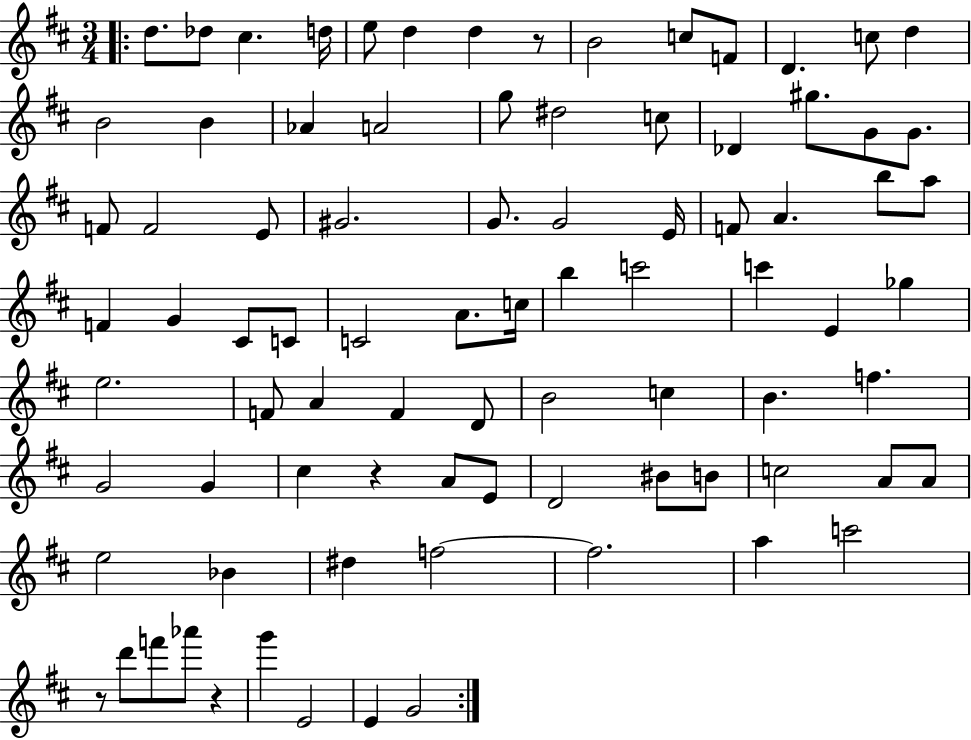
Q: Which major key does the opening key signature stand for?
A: D major